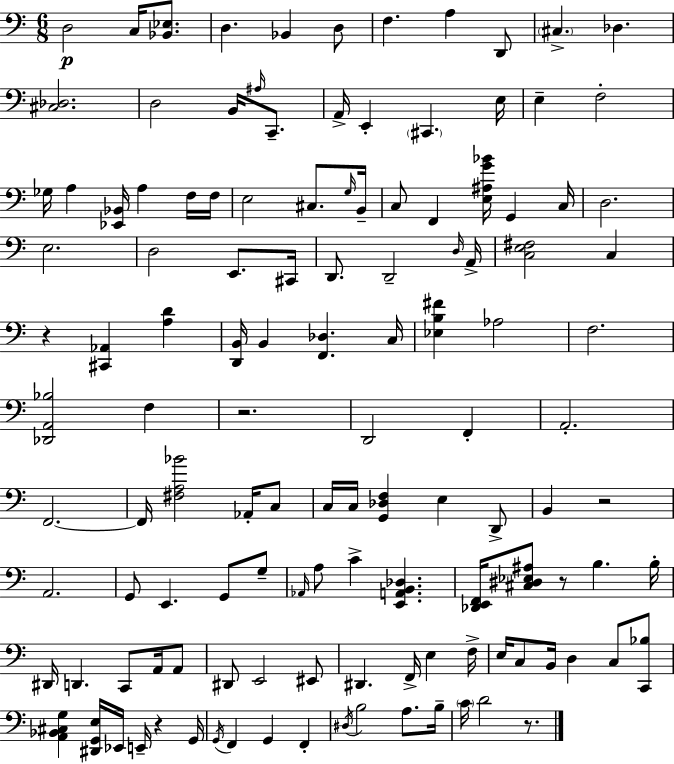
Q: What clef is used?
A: bass